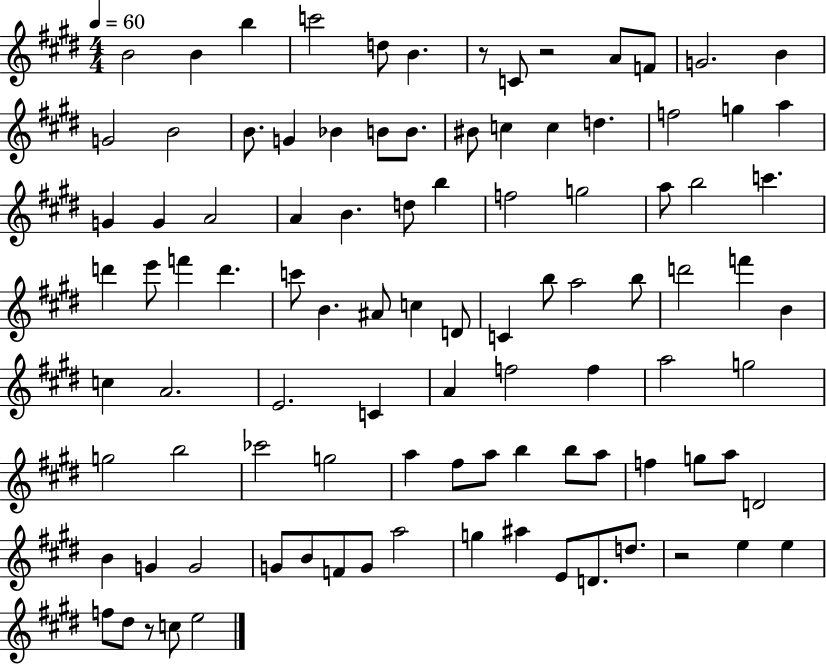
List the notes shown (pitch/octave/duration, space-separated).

B4/h B4/q B5/q C6/h D5/e B4/q. R/e C4/e R/h A4/e F4/e G4/h. B4/q G4/h B4/h B4/e. G4/q Bb4/q B4/e B4/e. B#4/e C5/q C5/q D5/q. F5/h G5/q A5/q G4/q G4/q A4/h A4/q B4/q. D5/e B5/q F5/h G5/h A5/e B5/h C6/q. D6/q E6/e F6/q D6/q. C6/e B4/q. A#4/e C5/q D4/e C4/q B5/e A5/h B5/e D6/h F6/q B4/q C5/q A4/h. E4/h. C4/q A4/q F5/h F5/q A5/h G5/h G5/h B5/h Cb6/h G5/h A5/q F#5/e A5/e B5/q B5/e A5/e F5/q G5/e A5/e D4/h B4/q G4/q G4/h G4/e B4/e F4/e G4/e A5/h G5/q A#5/q E4/e D4/e. D5/e. R/h E5/q E5/q F5/e D#5/e R/e C5/e E5/h